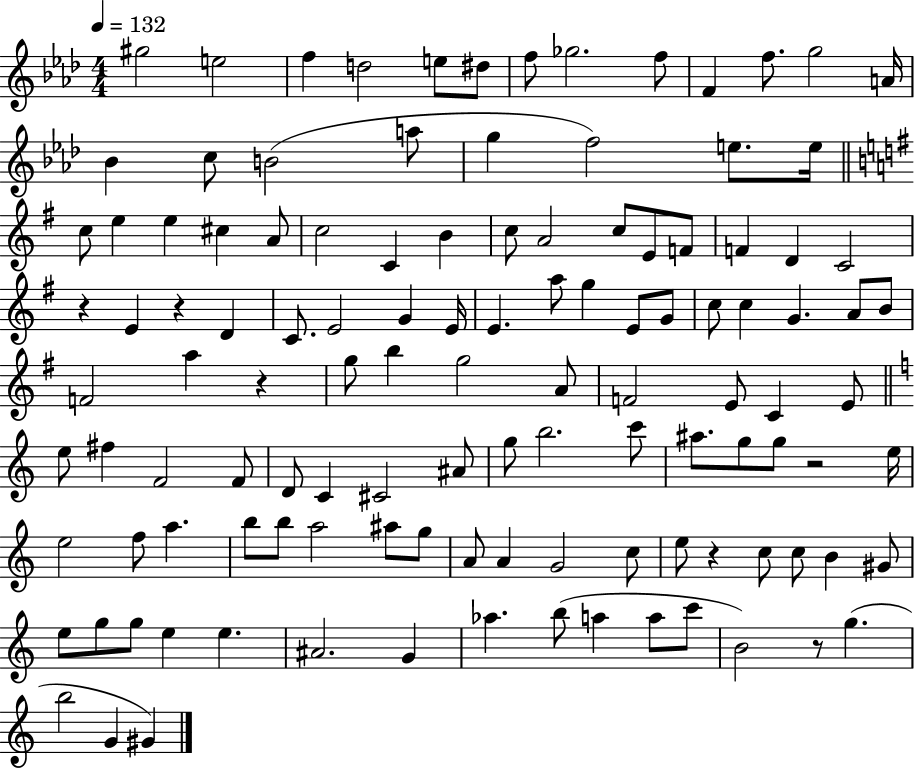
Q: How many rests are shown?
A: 6